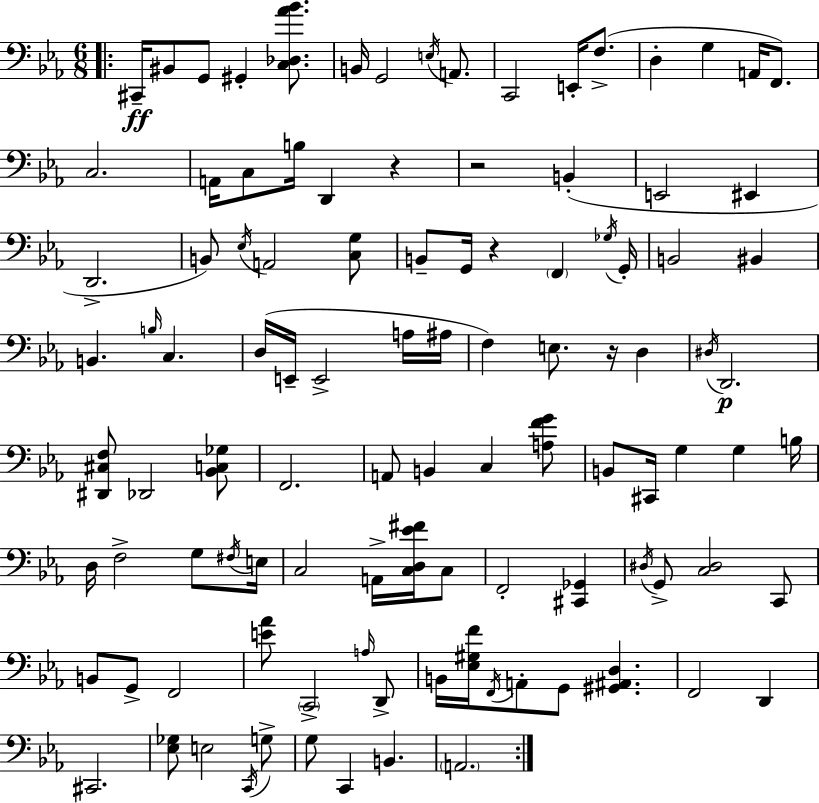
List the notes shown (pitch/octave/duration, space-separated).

C#2/s B#2/e G2/e G#2/q [C3,Db3,Ab4,Bb4]/e. B2/s G2/h {E3/s} A2/e. C2/h E2/s F3/e. D3/q G3/q A2/s F2/e. C3/h. A2/s C3/e B3/s D2/q R/q R/h B2/q E2/h E#2/q D2/h. B2/e {Eb3/s} A2/h [C3,G3]/e B2/e G2/s R/q F2/q {Gb3/s} G2/s B2/h B#2/q B2/q. {B3/s} C3/q. D3/s E2/s E2/h A3/s A#3/s F3/q E3/e. R/s D3/q {D#3/s} D2/h. [D#2,C#3,F3]/e Db2/h [Bb2,C3,Gb3]/e F2/h. A2/e B2/q C3/q [A3,F4,G4]/e B2/e C#2/s G3/q G3/q B3/s D3/s F3/h G3/e {F#3/s} E3/s C3/h A2/s [C3,D3,Eb4,F#4]/s C3/e F2/h [C#2,Gb2]/q {D#3/s} G2/e [C3,D#3]/h C2/e B2/e G2/e F2/h [E4,Ab4]/e C2/h {A3/s} D2/e B2/s [Eb3,G#3,F4]/s {F2/s} A2/e G2/e [G#2,A#2,D3]/q. F2/h D2/q C#2/h. [Eb3,Gb3]/e E3/h {C2/s} G3/e G3/e C2/q B2/q. A2/h.